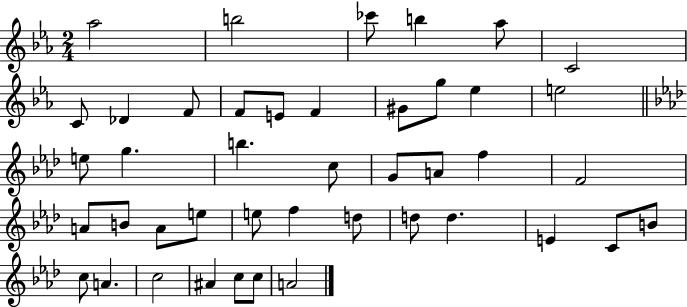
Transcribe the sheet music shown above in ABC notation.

X:1
T:
M:2/4
L:1/8
K:Eb
a4 | =b4 | _c' =b2 a | C4 |
C _D2 F | F =E F2 | ^G =g e2 | =e4 ||
K:Ab
=e g3 | =b3 c | G =A f2 | F4 |
=A =B =A =e | =e f2 =d | =d =d3 | =E2 C =B |
c =A3 | c4 | ^A2 c c | =A4 |]